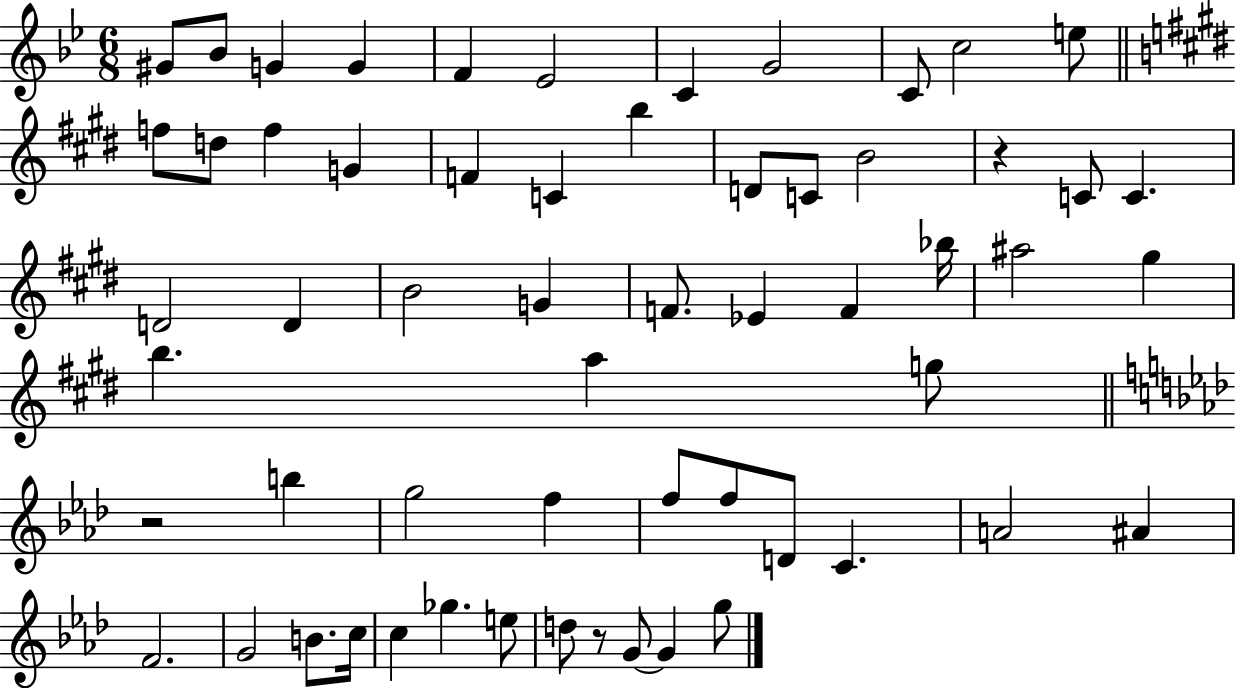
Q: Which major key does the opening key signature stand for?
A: Bb major